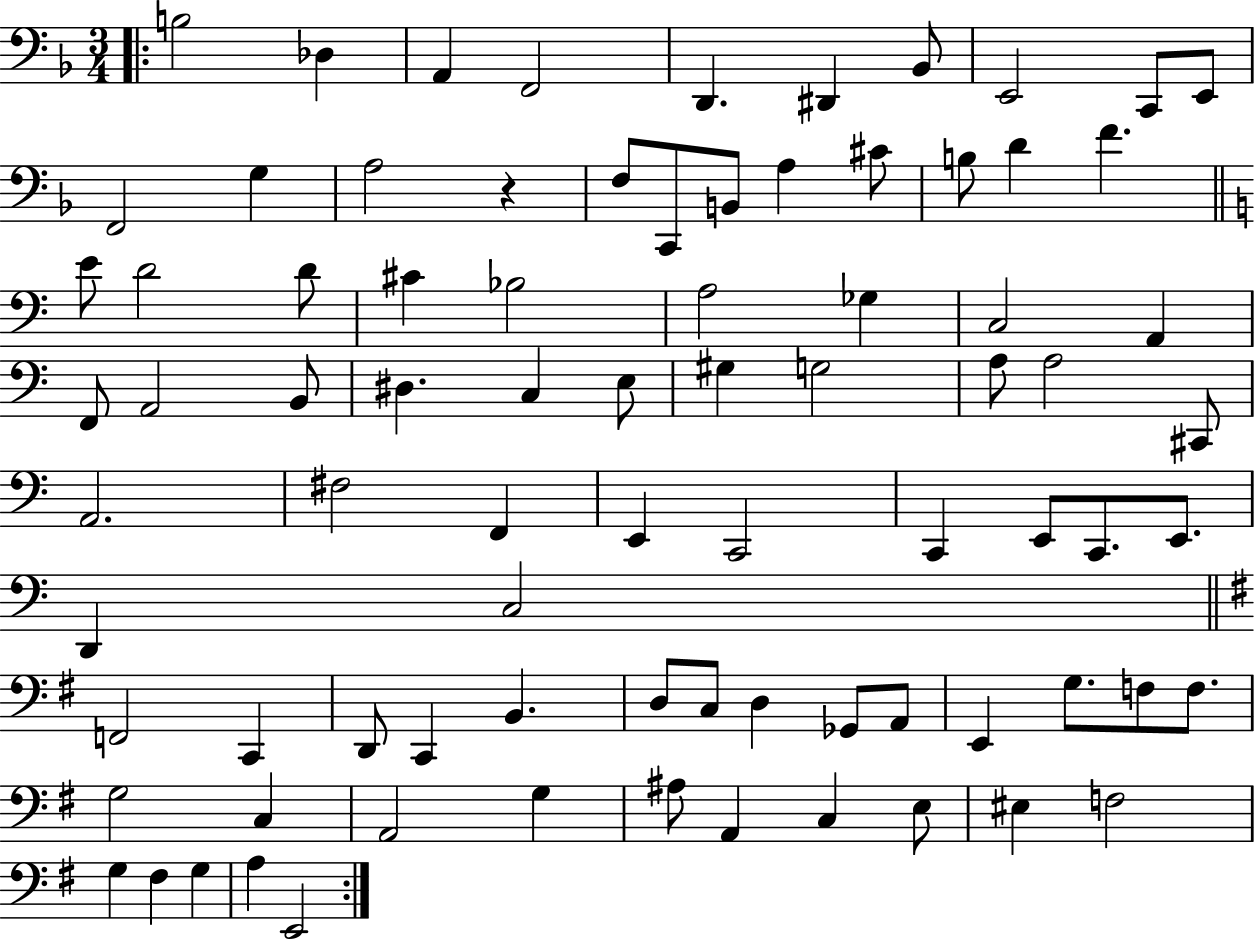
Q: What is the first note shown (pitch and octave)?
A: B3